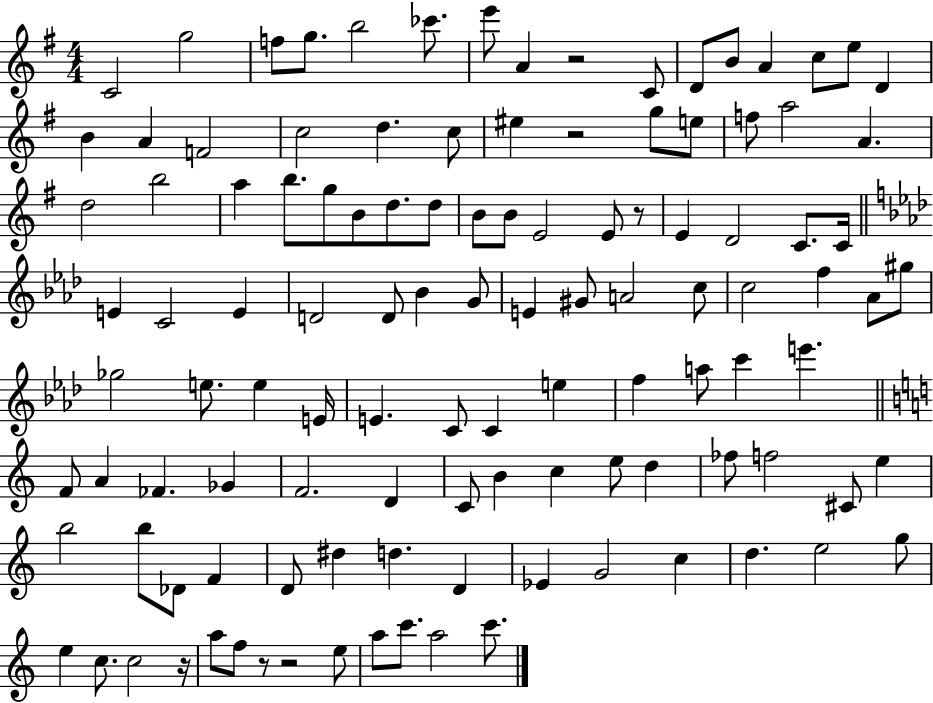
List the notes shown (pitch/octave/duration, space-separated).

C4/h G5/h F5/e G5/e. B5/h Cb6/e. E6/e A4/q R/h C4/e D4/e B4/e A4/q C5/e E5/e D4/q B4/q A4/q F4/h C5/h D5/q. C5/e E#5/q R/h G5/e E5/e F5/e A5/h A4/q. D5/h B5/h A5/q B5/e. G5/e B4/e D5/e. D5/e B4/e B4/e E4/h E4/e R/e E4/q D4/h C4/e. C4/s E4/q C4/h E4/q D4/h D4/e Bb4/q G4/e E4/q G#4/e A4/h C5/e C5/h F5/q Ab4/e G#5/e Gb5/h E5/e. E5/q E4/s E4/q. C4/e C4/q E5/q F5/q A5/e C6/q E6/q. F4/e A4/q Fb4/q. Gb4/q F4/h. D4/q C4/e B4/q C5/q E5/e D5/q Fb5/e F5/h C#4/e E5/q B5/h B5/e Db4/e F4/q D4/e D#5/q D5/q. D4/q Eb4/q G4/h C5/q D5/q. E5/h G5/e E5/q C5/e. C5/h R/s A5/e F5/e R/e R/h E5/e A5/e C6/e. A5/h C6/e.